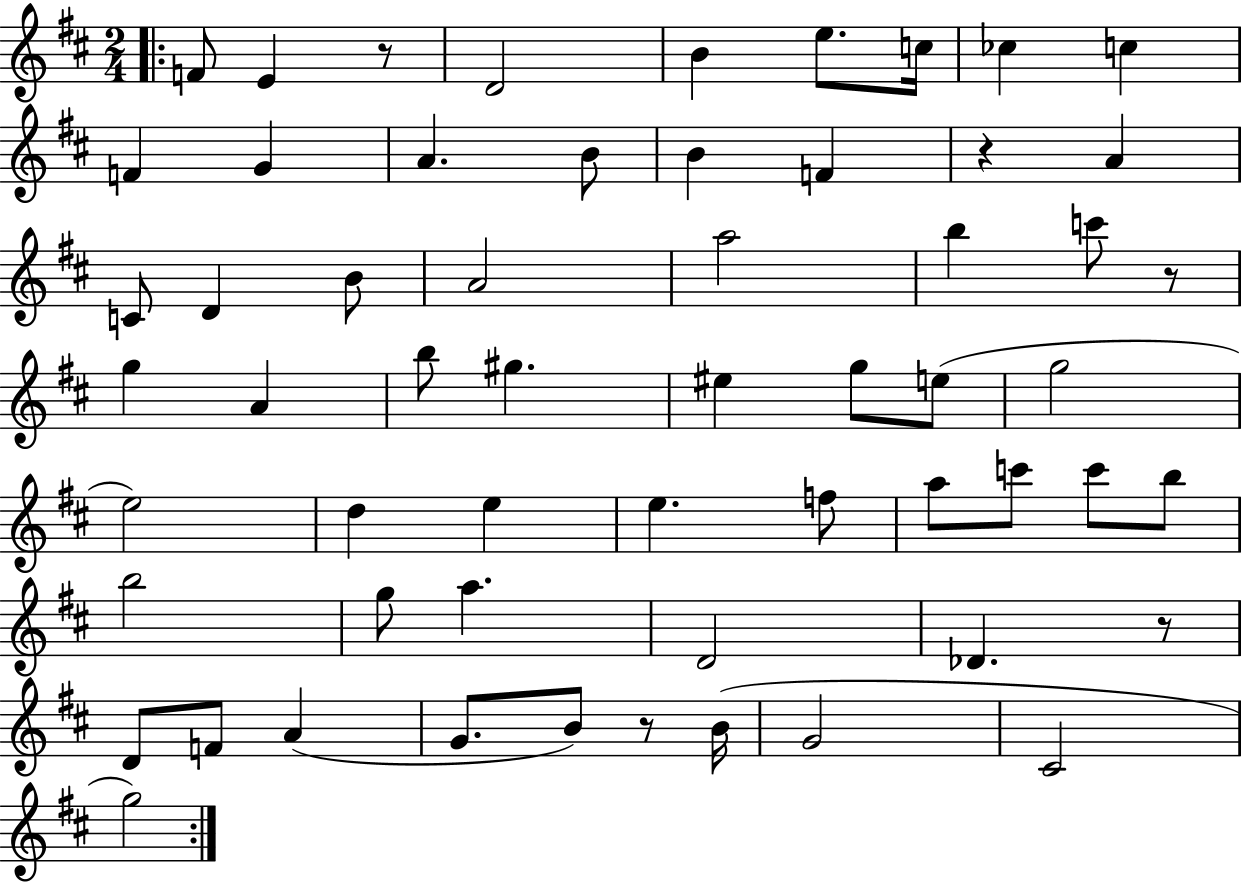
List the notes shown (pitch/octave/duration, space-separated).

F4/e E4/q R/e D4/h B4/q E5/e. C5/s Cb5/q C5/q F4/q G4/q A4/q. B4/e B4/q F4/q R/q A4/q C4/e D4/q B4/e A4/h A5/h B5/q C6/e R/e G5/q A4/q B5/e G#5/q. E#5/q G5/e E5/e G5/h E5/h D5/q E5/q E5/q. F5/e A5/e C6/e C6/e B5/e B5/h G5/e A5/q. D4/h Db4/q. R/e D4/e F4/e A4/q G4/e. B4/e R/e B4/s G4/h C#4/h G5/h